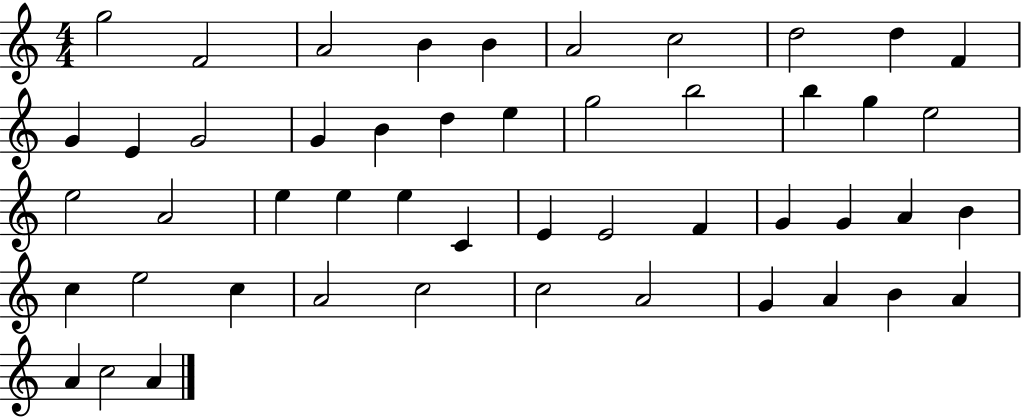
G5/h F4/h A4/h B4/q B4/q A4/h C5/h D5/h D5/q F4/q G4/q E4/q G4/h G4/q B4/q D5/q E5/q G5/h B5/h B5/q G5/q E5/h E5/h A4/h E5/q E5/q E5/q C4/q E4/q E4/h F4/q G4/q G4/q A4/q B4/q C5/q E5/h C5/q A4/h C5/h C5/h A4/h G4/q A4/q B4/q A4/q A4/q C5/h A4/q